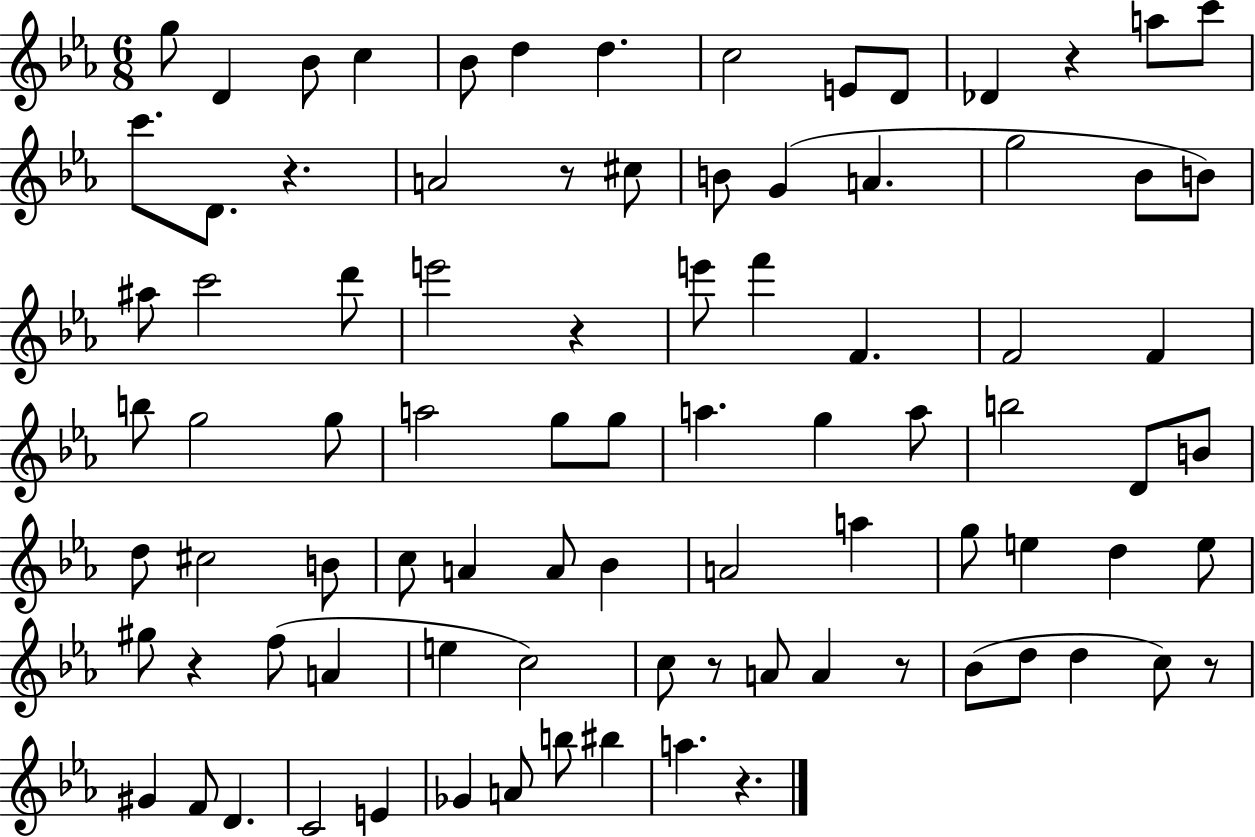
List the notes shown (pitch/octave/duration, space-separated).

G5/e D4/q Bb4/e C5/q Bb4/e D5/q D5/q. C5/h E4/e D4/e Db4/q R/q A5/e C6/e C6/e. D4/e. R/q. A4/h R/e C#5/e B4/e G4/q A4/q. G5/h Bb4/e B4/e A#5/e C6/h D6/e E6/h R/q E6/e F6/q F4/q. F4/h F4/q B5/e G5/h G5/e A5/h G5/e G5/e A5/q. G5/q A5/e B5/h D4/e B4/e D5/e C#5/h B4/e C5/e A4/q A4/e Bb4/q A4/h A5/q G5/e E5/q D5/q E5/e G#5/e R/q F5/e A4/q E5/q C5/h C5/e R/e A4/e A4/q R/e Bb4/e D5/e D5/q C5/e R/e G#4/q F4/e D4/q. C4/h E4/q Gb4/q A4/e B5/e B#5/q A5/q. R/q.